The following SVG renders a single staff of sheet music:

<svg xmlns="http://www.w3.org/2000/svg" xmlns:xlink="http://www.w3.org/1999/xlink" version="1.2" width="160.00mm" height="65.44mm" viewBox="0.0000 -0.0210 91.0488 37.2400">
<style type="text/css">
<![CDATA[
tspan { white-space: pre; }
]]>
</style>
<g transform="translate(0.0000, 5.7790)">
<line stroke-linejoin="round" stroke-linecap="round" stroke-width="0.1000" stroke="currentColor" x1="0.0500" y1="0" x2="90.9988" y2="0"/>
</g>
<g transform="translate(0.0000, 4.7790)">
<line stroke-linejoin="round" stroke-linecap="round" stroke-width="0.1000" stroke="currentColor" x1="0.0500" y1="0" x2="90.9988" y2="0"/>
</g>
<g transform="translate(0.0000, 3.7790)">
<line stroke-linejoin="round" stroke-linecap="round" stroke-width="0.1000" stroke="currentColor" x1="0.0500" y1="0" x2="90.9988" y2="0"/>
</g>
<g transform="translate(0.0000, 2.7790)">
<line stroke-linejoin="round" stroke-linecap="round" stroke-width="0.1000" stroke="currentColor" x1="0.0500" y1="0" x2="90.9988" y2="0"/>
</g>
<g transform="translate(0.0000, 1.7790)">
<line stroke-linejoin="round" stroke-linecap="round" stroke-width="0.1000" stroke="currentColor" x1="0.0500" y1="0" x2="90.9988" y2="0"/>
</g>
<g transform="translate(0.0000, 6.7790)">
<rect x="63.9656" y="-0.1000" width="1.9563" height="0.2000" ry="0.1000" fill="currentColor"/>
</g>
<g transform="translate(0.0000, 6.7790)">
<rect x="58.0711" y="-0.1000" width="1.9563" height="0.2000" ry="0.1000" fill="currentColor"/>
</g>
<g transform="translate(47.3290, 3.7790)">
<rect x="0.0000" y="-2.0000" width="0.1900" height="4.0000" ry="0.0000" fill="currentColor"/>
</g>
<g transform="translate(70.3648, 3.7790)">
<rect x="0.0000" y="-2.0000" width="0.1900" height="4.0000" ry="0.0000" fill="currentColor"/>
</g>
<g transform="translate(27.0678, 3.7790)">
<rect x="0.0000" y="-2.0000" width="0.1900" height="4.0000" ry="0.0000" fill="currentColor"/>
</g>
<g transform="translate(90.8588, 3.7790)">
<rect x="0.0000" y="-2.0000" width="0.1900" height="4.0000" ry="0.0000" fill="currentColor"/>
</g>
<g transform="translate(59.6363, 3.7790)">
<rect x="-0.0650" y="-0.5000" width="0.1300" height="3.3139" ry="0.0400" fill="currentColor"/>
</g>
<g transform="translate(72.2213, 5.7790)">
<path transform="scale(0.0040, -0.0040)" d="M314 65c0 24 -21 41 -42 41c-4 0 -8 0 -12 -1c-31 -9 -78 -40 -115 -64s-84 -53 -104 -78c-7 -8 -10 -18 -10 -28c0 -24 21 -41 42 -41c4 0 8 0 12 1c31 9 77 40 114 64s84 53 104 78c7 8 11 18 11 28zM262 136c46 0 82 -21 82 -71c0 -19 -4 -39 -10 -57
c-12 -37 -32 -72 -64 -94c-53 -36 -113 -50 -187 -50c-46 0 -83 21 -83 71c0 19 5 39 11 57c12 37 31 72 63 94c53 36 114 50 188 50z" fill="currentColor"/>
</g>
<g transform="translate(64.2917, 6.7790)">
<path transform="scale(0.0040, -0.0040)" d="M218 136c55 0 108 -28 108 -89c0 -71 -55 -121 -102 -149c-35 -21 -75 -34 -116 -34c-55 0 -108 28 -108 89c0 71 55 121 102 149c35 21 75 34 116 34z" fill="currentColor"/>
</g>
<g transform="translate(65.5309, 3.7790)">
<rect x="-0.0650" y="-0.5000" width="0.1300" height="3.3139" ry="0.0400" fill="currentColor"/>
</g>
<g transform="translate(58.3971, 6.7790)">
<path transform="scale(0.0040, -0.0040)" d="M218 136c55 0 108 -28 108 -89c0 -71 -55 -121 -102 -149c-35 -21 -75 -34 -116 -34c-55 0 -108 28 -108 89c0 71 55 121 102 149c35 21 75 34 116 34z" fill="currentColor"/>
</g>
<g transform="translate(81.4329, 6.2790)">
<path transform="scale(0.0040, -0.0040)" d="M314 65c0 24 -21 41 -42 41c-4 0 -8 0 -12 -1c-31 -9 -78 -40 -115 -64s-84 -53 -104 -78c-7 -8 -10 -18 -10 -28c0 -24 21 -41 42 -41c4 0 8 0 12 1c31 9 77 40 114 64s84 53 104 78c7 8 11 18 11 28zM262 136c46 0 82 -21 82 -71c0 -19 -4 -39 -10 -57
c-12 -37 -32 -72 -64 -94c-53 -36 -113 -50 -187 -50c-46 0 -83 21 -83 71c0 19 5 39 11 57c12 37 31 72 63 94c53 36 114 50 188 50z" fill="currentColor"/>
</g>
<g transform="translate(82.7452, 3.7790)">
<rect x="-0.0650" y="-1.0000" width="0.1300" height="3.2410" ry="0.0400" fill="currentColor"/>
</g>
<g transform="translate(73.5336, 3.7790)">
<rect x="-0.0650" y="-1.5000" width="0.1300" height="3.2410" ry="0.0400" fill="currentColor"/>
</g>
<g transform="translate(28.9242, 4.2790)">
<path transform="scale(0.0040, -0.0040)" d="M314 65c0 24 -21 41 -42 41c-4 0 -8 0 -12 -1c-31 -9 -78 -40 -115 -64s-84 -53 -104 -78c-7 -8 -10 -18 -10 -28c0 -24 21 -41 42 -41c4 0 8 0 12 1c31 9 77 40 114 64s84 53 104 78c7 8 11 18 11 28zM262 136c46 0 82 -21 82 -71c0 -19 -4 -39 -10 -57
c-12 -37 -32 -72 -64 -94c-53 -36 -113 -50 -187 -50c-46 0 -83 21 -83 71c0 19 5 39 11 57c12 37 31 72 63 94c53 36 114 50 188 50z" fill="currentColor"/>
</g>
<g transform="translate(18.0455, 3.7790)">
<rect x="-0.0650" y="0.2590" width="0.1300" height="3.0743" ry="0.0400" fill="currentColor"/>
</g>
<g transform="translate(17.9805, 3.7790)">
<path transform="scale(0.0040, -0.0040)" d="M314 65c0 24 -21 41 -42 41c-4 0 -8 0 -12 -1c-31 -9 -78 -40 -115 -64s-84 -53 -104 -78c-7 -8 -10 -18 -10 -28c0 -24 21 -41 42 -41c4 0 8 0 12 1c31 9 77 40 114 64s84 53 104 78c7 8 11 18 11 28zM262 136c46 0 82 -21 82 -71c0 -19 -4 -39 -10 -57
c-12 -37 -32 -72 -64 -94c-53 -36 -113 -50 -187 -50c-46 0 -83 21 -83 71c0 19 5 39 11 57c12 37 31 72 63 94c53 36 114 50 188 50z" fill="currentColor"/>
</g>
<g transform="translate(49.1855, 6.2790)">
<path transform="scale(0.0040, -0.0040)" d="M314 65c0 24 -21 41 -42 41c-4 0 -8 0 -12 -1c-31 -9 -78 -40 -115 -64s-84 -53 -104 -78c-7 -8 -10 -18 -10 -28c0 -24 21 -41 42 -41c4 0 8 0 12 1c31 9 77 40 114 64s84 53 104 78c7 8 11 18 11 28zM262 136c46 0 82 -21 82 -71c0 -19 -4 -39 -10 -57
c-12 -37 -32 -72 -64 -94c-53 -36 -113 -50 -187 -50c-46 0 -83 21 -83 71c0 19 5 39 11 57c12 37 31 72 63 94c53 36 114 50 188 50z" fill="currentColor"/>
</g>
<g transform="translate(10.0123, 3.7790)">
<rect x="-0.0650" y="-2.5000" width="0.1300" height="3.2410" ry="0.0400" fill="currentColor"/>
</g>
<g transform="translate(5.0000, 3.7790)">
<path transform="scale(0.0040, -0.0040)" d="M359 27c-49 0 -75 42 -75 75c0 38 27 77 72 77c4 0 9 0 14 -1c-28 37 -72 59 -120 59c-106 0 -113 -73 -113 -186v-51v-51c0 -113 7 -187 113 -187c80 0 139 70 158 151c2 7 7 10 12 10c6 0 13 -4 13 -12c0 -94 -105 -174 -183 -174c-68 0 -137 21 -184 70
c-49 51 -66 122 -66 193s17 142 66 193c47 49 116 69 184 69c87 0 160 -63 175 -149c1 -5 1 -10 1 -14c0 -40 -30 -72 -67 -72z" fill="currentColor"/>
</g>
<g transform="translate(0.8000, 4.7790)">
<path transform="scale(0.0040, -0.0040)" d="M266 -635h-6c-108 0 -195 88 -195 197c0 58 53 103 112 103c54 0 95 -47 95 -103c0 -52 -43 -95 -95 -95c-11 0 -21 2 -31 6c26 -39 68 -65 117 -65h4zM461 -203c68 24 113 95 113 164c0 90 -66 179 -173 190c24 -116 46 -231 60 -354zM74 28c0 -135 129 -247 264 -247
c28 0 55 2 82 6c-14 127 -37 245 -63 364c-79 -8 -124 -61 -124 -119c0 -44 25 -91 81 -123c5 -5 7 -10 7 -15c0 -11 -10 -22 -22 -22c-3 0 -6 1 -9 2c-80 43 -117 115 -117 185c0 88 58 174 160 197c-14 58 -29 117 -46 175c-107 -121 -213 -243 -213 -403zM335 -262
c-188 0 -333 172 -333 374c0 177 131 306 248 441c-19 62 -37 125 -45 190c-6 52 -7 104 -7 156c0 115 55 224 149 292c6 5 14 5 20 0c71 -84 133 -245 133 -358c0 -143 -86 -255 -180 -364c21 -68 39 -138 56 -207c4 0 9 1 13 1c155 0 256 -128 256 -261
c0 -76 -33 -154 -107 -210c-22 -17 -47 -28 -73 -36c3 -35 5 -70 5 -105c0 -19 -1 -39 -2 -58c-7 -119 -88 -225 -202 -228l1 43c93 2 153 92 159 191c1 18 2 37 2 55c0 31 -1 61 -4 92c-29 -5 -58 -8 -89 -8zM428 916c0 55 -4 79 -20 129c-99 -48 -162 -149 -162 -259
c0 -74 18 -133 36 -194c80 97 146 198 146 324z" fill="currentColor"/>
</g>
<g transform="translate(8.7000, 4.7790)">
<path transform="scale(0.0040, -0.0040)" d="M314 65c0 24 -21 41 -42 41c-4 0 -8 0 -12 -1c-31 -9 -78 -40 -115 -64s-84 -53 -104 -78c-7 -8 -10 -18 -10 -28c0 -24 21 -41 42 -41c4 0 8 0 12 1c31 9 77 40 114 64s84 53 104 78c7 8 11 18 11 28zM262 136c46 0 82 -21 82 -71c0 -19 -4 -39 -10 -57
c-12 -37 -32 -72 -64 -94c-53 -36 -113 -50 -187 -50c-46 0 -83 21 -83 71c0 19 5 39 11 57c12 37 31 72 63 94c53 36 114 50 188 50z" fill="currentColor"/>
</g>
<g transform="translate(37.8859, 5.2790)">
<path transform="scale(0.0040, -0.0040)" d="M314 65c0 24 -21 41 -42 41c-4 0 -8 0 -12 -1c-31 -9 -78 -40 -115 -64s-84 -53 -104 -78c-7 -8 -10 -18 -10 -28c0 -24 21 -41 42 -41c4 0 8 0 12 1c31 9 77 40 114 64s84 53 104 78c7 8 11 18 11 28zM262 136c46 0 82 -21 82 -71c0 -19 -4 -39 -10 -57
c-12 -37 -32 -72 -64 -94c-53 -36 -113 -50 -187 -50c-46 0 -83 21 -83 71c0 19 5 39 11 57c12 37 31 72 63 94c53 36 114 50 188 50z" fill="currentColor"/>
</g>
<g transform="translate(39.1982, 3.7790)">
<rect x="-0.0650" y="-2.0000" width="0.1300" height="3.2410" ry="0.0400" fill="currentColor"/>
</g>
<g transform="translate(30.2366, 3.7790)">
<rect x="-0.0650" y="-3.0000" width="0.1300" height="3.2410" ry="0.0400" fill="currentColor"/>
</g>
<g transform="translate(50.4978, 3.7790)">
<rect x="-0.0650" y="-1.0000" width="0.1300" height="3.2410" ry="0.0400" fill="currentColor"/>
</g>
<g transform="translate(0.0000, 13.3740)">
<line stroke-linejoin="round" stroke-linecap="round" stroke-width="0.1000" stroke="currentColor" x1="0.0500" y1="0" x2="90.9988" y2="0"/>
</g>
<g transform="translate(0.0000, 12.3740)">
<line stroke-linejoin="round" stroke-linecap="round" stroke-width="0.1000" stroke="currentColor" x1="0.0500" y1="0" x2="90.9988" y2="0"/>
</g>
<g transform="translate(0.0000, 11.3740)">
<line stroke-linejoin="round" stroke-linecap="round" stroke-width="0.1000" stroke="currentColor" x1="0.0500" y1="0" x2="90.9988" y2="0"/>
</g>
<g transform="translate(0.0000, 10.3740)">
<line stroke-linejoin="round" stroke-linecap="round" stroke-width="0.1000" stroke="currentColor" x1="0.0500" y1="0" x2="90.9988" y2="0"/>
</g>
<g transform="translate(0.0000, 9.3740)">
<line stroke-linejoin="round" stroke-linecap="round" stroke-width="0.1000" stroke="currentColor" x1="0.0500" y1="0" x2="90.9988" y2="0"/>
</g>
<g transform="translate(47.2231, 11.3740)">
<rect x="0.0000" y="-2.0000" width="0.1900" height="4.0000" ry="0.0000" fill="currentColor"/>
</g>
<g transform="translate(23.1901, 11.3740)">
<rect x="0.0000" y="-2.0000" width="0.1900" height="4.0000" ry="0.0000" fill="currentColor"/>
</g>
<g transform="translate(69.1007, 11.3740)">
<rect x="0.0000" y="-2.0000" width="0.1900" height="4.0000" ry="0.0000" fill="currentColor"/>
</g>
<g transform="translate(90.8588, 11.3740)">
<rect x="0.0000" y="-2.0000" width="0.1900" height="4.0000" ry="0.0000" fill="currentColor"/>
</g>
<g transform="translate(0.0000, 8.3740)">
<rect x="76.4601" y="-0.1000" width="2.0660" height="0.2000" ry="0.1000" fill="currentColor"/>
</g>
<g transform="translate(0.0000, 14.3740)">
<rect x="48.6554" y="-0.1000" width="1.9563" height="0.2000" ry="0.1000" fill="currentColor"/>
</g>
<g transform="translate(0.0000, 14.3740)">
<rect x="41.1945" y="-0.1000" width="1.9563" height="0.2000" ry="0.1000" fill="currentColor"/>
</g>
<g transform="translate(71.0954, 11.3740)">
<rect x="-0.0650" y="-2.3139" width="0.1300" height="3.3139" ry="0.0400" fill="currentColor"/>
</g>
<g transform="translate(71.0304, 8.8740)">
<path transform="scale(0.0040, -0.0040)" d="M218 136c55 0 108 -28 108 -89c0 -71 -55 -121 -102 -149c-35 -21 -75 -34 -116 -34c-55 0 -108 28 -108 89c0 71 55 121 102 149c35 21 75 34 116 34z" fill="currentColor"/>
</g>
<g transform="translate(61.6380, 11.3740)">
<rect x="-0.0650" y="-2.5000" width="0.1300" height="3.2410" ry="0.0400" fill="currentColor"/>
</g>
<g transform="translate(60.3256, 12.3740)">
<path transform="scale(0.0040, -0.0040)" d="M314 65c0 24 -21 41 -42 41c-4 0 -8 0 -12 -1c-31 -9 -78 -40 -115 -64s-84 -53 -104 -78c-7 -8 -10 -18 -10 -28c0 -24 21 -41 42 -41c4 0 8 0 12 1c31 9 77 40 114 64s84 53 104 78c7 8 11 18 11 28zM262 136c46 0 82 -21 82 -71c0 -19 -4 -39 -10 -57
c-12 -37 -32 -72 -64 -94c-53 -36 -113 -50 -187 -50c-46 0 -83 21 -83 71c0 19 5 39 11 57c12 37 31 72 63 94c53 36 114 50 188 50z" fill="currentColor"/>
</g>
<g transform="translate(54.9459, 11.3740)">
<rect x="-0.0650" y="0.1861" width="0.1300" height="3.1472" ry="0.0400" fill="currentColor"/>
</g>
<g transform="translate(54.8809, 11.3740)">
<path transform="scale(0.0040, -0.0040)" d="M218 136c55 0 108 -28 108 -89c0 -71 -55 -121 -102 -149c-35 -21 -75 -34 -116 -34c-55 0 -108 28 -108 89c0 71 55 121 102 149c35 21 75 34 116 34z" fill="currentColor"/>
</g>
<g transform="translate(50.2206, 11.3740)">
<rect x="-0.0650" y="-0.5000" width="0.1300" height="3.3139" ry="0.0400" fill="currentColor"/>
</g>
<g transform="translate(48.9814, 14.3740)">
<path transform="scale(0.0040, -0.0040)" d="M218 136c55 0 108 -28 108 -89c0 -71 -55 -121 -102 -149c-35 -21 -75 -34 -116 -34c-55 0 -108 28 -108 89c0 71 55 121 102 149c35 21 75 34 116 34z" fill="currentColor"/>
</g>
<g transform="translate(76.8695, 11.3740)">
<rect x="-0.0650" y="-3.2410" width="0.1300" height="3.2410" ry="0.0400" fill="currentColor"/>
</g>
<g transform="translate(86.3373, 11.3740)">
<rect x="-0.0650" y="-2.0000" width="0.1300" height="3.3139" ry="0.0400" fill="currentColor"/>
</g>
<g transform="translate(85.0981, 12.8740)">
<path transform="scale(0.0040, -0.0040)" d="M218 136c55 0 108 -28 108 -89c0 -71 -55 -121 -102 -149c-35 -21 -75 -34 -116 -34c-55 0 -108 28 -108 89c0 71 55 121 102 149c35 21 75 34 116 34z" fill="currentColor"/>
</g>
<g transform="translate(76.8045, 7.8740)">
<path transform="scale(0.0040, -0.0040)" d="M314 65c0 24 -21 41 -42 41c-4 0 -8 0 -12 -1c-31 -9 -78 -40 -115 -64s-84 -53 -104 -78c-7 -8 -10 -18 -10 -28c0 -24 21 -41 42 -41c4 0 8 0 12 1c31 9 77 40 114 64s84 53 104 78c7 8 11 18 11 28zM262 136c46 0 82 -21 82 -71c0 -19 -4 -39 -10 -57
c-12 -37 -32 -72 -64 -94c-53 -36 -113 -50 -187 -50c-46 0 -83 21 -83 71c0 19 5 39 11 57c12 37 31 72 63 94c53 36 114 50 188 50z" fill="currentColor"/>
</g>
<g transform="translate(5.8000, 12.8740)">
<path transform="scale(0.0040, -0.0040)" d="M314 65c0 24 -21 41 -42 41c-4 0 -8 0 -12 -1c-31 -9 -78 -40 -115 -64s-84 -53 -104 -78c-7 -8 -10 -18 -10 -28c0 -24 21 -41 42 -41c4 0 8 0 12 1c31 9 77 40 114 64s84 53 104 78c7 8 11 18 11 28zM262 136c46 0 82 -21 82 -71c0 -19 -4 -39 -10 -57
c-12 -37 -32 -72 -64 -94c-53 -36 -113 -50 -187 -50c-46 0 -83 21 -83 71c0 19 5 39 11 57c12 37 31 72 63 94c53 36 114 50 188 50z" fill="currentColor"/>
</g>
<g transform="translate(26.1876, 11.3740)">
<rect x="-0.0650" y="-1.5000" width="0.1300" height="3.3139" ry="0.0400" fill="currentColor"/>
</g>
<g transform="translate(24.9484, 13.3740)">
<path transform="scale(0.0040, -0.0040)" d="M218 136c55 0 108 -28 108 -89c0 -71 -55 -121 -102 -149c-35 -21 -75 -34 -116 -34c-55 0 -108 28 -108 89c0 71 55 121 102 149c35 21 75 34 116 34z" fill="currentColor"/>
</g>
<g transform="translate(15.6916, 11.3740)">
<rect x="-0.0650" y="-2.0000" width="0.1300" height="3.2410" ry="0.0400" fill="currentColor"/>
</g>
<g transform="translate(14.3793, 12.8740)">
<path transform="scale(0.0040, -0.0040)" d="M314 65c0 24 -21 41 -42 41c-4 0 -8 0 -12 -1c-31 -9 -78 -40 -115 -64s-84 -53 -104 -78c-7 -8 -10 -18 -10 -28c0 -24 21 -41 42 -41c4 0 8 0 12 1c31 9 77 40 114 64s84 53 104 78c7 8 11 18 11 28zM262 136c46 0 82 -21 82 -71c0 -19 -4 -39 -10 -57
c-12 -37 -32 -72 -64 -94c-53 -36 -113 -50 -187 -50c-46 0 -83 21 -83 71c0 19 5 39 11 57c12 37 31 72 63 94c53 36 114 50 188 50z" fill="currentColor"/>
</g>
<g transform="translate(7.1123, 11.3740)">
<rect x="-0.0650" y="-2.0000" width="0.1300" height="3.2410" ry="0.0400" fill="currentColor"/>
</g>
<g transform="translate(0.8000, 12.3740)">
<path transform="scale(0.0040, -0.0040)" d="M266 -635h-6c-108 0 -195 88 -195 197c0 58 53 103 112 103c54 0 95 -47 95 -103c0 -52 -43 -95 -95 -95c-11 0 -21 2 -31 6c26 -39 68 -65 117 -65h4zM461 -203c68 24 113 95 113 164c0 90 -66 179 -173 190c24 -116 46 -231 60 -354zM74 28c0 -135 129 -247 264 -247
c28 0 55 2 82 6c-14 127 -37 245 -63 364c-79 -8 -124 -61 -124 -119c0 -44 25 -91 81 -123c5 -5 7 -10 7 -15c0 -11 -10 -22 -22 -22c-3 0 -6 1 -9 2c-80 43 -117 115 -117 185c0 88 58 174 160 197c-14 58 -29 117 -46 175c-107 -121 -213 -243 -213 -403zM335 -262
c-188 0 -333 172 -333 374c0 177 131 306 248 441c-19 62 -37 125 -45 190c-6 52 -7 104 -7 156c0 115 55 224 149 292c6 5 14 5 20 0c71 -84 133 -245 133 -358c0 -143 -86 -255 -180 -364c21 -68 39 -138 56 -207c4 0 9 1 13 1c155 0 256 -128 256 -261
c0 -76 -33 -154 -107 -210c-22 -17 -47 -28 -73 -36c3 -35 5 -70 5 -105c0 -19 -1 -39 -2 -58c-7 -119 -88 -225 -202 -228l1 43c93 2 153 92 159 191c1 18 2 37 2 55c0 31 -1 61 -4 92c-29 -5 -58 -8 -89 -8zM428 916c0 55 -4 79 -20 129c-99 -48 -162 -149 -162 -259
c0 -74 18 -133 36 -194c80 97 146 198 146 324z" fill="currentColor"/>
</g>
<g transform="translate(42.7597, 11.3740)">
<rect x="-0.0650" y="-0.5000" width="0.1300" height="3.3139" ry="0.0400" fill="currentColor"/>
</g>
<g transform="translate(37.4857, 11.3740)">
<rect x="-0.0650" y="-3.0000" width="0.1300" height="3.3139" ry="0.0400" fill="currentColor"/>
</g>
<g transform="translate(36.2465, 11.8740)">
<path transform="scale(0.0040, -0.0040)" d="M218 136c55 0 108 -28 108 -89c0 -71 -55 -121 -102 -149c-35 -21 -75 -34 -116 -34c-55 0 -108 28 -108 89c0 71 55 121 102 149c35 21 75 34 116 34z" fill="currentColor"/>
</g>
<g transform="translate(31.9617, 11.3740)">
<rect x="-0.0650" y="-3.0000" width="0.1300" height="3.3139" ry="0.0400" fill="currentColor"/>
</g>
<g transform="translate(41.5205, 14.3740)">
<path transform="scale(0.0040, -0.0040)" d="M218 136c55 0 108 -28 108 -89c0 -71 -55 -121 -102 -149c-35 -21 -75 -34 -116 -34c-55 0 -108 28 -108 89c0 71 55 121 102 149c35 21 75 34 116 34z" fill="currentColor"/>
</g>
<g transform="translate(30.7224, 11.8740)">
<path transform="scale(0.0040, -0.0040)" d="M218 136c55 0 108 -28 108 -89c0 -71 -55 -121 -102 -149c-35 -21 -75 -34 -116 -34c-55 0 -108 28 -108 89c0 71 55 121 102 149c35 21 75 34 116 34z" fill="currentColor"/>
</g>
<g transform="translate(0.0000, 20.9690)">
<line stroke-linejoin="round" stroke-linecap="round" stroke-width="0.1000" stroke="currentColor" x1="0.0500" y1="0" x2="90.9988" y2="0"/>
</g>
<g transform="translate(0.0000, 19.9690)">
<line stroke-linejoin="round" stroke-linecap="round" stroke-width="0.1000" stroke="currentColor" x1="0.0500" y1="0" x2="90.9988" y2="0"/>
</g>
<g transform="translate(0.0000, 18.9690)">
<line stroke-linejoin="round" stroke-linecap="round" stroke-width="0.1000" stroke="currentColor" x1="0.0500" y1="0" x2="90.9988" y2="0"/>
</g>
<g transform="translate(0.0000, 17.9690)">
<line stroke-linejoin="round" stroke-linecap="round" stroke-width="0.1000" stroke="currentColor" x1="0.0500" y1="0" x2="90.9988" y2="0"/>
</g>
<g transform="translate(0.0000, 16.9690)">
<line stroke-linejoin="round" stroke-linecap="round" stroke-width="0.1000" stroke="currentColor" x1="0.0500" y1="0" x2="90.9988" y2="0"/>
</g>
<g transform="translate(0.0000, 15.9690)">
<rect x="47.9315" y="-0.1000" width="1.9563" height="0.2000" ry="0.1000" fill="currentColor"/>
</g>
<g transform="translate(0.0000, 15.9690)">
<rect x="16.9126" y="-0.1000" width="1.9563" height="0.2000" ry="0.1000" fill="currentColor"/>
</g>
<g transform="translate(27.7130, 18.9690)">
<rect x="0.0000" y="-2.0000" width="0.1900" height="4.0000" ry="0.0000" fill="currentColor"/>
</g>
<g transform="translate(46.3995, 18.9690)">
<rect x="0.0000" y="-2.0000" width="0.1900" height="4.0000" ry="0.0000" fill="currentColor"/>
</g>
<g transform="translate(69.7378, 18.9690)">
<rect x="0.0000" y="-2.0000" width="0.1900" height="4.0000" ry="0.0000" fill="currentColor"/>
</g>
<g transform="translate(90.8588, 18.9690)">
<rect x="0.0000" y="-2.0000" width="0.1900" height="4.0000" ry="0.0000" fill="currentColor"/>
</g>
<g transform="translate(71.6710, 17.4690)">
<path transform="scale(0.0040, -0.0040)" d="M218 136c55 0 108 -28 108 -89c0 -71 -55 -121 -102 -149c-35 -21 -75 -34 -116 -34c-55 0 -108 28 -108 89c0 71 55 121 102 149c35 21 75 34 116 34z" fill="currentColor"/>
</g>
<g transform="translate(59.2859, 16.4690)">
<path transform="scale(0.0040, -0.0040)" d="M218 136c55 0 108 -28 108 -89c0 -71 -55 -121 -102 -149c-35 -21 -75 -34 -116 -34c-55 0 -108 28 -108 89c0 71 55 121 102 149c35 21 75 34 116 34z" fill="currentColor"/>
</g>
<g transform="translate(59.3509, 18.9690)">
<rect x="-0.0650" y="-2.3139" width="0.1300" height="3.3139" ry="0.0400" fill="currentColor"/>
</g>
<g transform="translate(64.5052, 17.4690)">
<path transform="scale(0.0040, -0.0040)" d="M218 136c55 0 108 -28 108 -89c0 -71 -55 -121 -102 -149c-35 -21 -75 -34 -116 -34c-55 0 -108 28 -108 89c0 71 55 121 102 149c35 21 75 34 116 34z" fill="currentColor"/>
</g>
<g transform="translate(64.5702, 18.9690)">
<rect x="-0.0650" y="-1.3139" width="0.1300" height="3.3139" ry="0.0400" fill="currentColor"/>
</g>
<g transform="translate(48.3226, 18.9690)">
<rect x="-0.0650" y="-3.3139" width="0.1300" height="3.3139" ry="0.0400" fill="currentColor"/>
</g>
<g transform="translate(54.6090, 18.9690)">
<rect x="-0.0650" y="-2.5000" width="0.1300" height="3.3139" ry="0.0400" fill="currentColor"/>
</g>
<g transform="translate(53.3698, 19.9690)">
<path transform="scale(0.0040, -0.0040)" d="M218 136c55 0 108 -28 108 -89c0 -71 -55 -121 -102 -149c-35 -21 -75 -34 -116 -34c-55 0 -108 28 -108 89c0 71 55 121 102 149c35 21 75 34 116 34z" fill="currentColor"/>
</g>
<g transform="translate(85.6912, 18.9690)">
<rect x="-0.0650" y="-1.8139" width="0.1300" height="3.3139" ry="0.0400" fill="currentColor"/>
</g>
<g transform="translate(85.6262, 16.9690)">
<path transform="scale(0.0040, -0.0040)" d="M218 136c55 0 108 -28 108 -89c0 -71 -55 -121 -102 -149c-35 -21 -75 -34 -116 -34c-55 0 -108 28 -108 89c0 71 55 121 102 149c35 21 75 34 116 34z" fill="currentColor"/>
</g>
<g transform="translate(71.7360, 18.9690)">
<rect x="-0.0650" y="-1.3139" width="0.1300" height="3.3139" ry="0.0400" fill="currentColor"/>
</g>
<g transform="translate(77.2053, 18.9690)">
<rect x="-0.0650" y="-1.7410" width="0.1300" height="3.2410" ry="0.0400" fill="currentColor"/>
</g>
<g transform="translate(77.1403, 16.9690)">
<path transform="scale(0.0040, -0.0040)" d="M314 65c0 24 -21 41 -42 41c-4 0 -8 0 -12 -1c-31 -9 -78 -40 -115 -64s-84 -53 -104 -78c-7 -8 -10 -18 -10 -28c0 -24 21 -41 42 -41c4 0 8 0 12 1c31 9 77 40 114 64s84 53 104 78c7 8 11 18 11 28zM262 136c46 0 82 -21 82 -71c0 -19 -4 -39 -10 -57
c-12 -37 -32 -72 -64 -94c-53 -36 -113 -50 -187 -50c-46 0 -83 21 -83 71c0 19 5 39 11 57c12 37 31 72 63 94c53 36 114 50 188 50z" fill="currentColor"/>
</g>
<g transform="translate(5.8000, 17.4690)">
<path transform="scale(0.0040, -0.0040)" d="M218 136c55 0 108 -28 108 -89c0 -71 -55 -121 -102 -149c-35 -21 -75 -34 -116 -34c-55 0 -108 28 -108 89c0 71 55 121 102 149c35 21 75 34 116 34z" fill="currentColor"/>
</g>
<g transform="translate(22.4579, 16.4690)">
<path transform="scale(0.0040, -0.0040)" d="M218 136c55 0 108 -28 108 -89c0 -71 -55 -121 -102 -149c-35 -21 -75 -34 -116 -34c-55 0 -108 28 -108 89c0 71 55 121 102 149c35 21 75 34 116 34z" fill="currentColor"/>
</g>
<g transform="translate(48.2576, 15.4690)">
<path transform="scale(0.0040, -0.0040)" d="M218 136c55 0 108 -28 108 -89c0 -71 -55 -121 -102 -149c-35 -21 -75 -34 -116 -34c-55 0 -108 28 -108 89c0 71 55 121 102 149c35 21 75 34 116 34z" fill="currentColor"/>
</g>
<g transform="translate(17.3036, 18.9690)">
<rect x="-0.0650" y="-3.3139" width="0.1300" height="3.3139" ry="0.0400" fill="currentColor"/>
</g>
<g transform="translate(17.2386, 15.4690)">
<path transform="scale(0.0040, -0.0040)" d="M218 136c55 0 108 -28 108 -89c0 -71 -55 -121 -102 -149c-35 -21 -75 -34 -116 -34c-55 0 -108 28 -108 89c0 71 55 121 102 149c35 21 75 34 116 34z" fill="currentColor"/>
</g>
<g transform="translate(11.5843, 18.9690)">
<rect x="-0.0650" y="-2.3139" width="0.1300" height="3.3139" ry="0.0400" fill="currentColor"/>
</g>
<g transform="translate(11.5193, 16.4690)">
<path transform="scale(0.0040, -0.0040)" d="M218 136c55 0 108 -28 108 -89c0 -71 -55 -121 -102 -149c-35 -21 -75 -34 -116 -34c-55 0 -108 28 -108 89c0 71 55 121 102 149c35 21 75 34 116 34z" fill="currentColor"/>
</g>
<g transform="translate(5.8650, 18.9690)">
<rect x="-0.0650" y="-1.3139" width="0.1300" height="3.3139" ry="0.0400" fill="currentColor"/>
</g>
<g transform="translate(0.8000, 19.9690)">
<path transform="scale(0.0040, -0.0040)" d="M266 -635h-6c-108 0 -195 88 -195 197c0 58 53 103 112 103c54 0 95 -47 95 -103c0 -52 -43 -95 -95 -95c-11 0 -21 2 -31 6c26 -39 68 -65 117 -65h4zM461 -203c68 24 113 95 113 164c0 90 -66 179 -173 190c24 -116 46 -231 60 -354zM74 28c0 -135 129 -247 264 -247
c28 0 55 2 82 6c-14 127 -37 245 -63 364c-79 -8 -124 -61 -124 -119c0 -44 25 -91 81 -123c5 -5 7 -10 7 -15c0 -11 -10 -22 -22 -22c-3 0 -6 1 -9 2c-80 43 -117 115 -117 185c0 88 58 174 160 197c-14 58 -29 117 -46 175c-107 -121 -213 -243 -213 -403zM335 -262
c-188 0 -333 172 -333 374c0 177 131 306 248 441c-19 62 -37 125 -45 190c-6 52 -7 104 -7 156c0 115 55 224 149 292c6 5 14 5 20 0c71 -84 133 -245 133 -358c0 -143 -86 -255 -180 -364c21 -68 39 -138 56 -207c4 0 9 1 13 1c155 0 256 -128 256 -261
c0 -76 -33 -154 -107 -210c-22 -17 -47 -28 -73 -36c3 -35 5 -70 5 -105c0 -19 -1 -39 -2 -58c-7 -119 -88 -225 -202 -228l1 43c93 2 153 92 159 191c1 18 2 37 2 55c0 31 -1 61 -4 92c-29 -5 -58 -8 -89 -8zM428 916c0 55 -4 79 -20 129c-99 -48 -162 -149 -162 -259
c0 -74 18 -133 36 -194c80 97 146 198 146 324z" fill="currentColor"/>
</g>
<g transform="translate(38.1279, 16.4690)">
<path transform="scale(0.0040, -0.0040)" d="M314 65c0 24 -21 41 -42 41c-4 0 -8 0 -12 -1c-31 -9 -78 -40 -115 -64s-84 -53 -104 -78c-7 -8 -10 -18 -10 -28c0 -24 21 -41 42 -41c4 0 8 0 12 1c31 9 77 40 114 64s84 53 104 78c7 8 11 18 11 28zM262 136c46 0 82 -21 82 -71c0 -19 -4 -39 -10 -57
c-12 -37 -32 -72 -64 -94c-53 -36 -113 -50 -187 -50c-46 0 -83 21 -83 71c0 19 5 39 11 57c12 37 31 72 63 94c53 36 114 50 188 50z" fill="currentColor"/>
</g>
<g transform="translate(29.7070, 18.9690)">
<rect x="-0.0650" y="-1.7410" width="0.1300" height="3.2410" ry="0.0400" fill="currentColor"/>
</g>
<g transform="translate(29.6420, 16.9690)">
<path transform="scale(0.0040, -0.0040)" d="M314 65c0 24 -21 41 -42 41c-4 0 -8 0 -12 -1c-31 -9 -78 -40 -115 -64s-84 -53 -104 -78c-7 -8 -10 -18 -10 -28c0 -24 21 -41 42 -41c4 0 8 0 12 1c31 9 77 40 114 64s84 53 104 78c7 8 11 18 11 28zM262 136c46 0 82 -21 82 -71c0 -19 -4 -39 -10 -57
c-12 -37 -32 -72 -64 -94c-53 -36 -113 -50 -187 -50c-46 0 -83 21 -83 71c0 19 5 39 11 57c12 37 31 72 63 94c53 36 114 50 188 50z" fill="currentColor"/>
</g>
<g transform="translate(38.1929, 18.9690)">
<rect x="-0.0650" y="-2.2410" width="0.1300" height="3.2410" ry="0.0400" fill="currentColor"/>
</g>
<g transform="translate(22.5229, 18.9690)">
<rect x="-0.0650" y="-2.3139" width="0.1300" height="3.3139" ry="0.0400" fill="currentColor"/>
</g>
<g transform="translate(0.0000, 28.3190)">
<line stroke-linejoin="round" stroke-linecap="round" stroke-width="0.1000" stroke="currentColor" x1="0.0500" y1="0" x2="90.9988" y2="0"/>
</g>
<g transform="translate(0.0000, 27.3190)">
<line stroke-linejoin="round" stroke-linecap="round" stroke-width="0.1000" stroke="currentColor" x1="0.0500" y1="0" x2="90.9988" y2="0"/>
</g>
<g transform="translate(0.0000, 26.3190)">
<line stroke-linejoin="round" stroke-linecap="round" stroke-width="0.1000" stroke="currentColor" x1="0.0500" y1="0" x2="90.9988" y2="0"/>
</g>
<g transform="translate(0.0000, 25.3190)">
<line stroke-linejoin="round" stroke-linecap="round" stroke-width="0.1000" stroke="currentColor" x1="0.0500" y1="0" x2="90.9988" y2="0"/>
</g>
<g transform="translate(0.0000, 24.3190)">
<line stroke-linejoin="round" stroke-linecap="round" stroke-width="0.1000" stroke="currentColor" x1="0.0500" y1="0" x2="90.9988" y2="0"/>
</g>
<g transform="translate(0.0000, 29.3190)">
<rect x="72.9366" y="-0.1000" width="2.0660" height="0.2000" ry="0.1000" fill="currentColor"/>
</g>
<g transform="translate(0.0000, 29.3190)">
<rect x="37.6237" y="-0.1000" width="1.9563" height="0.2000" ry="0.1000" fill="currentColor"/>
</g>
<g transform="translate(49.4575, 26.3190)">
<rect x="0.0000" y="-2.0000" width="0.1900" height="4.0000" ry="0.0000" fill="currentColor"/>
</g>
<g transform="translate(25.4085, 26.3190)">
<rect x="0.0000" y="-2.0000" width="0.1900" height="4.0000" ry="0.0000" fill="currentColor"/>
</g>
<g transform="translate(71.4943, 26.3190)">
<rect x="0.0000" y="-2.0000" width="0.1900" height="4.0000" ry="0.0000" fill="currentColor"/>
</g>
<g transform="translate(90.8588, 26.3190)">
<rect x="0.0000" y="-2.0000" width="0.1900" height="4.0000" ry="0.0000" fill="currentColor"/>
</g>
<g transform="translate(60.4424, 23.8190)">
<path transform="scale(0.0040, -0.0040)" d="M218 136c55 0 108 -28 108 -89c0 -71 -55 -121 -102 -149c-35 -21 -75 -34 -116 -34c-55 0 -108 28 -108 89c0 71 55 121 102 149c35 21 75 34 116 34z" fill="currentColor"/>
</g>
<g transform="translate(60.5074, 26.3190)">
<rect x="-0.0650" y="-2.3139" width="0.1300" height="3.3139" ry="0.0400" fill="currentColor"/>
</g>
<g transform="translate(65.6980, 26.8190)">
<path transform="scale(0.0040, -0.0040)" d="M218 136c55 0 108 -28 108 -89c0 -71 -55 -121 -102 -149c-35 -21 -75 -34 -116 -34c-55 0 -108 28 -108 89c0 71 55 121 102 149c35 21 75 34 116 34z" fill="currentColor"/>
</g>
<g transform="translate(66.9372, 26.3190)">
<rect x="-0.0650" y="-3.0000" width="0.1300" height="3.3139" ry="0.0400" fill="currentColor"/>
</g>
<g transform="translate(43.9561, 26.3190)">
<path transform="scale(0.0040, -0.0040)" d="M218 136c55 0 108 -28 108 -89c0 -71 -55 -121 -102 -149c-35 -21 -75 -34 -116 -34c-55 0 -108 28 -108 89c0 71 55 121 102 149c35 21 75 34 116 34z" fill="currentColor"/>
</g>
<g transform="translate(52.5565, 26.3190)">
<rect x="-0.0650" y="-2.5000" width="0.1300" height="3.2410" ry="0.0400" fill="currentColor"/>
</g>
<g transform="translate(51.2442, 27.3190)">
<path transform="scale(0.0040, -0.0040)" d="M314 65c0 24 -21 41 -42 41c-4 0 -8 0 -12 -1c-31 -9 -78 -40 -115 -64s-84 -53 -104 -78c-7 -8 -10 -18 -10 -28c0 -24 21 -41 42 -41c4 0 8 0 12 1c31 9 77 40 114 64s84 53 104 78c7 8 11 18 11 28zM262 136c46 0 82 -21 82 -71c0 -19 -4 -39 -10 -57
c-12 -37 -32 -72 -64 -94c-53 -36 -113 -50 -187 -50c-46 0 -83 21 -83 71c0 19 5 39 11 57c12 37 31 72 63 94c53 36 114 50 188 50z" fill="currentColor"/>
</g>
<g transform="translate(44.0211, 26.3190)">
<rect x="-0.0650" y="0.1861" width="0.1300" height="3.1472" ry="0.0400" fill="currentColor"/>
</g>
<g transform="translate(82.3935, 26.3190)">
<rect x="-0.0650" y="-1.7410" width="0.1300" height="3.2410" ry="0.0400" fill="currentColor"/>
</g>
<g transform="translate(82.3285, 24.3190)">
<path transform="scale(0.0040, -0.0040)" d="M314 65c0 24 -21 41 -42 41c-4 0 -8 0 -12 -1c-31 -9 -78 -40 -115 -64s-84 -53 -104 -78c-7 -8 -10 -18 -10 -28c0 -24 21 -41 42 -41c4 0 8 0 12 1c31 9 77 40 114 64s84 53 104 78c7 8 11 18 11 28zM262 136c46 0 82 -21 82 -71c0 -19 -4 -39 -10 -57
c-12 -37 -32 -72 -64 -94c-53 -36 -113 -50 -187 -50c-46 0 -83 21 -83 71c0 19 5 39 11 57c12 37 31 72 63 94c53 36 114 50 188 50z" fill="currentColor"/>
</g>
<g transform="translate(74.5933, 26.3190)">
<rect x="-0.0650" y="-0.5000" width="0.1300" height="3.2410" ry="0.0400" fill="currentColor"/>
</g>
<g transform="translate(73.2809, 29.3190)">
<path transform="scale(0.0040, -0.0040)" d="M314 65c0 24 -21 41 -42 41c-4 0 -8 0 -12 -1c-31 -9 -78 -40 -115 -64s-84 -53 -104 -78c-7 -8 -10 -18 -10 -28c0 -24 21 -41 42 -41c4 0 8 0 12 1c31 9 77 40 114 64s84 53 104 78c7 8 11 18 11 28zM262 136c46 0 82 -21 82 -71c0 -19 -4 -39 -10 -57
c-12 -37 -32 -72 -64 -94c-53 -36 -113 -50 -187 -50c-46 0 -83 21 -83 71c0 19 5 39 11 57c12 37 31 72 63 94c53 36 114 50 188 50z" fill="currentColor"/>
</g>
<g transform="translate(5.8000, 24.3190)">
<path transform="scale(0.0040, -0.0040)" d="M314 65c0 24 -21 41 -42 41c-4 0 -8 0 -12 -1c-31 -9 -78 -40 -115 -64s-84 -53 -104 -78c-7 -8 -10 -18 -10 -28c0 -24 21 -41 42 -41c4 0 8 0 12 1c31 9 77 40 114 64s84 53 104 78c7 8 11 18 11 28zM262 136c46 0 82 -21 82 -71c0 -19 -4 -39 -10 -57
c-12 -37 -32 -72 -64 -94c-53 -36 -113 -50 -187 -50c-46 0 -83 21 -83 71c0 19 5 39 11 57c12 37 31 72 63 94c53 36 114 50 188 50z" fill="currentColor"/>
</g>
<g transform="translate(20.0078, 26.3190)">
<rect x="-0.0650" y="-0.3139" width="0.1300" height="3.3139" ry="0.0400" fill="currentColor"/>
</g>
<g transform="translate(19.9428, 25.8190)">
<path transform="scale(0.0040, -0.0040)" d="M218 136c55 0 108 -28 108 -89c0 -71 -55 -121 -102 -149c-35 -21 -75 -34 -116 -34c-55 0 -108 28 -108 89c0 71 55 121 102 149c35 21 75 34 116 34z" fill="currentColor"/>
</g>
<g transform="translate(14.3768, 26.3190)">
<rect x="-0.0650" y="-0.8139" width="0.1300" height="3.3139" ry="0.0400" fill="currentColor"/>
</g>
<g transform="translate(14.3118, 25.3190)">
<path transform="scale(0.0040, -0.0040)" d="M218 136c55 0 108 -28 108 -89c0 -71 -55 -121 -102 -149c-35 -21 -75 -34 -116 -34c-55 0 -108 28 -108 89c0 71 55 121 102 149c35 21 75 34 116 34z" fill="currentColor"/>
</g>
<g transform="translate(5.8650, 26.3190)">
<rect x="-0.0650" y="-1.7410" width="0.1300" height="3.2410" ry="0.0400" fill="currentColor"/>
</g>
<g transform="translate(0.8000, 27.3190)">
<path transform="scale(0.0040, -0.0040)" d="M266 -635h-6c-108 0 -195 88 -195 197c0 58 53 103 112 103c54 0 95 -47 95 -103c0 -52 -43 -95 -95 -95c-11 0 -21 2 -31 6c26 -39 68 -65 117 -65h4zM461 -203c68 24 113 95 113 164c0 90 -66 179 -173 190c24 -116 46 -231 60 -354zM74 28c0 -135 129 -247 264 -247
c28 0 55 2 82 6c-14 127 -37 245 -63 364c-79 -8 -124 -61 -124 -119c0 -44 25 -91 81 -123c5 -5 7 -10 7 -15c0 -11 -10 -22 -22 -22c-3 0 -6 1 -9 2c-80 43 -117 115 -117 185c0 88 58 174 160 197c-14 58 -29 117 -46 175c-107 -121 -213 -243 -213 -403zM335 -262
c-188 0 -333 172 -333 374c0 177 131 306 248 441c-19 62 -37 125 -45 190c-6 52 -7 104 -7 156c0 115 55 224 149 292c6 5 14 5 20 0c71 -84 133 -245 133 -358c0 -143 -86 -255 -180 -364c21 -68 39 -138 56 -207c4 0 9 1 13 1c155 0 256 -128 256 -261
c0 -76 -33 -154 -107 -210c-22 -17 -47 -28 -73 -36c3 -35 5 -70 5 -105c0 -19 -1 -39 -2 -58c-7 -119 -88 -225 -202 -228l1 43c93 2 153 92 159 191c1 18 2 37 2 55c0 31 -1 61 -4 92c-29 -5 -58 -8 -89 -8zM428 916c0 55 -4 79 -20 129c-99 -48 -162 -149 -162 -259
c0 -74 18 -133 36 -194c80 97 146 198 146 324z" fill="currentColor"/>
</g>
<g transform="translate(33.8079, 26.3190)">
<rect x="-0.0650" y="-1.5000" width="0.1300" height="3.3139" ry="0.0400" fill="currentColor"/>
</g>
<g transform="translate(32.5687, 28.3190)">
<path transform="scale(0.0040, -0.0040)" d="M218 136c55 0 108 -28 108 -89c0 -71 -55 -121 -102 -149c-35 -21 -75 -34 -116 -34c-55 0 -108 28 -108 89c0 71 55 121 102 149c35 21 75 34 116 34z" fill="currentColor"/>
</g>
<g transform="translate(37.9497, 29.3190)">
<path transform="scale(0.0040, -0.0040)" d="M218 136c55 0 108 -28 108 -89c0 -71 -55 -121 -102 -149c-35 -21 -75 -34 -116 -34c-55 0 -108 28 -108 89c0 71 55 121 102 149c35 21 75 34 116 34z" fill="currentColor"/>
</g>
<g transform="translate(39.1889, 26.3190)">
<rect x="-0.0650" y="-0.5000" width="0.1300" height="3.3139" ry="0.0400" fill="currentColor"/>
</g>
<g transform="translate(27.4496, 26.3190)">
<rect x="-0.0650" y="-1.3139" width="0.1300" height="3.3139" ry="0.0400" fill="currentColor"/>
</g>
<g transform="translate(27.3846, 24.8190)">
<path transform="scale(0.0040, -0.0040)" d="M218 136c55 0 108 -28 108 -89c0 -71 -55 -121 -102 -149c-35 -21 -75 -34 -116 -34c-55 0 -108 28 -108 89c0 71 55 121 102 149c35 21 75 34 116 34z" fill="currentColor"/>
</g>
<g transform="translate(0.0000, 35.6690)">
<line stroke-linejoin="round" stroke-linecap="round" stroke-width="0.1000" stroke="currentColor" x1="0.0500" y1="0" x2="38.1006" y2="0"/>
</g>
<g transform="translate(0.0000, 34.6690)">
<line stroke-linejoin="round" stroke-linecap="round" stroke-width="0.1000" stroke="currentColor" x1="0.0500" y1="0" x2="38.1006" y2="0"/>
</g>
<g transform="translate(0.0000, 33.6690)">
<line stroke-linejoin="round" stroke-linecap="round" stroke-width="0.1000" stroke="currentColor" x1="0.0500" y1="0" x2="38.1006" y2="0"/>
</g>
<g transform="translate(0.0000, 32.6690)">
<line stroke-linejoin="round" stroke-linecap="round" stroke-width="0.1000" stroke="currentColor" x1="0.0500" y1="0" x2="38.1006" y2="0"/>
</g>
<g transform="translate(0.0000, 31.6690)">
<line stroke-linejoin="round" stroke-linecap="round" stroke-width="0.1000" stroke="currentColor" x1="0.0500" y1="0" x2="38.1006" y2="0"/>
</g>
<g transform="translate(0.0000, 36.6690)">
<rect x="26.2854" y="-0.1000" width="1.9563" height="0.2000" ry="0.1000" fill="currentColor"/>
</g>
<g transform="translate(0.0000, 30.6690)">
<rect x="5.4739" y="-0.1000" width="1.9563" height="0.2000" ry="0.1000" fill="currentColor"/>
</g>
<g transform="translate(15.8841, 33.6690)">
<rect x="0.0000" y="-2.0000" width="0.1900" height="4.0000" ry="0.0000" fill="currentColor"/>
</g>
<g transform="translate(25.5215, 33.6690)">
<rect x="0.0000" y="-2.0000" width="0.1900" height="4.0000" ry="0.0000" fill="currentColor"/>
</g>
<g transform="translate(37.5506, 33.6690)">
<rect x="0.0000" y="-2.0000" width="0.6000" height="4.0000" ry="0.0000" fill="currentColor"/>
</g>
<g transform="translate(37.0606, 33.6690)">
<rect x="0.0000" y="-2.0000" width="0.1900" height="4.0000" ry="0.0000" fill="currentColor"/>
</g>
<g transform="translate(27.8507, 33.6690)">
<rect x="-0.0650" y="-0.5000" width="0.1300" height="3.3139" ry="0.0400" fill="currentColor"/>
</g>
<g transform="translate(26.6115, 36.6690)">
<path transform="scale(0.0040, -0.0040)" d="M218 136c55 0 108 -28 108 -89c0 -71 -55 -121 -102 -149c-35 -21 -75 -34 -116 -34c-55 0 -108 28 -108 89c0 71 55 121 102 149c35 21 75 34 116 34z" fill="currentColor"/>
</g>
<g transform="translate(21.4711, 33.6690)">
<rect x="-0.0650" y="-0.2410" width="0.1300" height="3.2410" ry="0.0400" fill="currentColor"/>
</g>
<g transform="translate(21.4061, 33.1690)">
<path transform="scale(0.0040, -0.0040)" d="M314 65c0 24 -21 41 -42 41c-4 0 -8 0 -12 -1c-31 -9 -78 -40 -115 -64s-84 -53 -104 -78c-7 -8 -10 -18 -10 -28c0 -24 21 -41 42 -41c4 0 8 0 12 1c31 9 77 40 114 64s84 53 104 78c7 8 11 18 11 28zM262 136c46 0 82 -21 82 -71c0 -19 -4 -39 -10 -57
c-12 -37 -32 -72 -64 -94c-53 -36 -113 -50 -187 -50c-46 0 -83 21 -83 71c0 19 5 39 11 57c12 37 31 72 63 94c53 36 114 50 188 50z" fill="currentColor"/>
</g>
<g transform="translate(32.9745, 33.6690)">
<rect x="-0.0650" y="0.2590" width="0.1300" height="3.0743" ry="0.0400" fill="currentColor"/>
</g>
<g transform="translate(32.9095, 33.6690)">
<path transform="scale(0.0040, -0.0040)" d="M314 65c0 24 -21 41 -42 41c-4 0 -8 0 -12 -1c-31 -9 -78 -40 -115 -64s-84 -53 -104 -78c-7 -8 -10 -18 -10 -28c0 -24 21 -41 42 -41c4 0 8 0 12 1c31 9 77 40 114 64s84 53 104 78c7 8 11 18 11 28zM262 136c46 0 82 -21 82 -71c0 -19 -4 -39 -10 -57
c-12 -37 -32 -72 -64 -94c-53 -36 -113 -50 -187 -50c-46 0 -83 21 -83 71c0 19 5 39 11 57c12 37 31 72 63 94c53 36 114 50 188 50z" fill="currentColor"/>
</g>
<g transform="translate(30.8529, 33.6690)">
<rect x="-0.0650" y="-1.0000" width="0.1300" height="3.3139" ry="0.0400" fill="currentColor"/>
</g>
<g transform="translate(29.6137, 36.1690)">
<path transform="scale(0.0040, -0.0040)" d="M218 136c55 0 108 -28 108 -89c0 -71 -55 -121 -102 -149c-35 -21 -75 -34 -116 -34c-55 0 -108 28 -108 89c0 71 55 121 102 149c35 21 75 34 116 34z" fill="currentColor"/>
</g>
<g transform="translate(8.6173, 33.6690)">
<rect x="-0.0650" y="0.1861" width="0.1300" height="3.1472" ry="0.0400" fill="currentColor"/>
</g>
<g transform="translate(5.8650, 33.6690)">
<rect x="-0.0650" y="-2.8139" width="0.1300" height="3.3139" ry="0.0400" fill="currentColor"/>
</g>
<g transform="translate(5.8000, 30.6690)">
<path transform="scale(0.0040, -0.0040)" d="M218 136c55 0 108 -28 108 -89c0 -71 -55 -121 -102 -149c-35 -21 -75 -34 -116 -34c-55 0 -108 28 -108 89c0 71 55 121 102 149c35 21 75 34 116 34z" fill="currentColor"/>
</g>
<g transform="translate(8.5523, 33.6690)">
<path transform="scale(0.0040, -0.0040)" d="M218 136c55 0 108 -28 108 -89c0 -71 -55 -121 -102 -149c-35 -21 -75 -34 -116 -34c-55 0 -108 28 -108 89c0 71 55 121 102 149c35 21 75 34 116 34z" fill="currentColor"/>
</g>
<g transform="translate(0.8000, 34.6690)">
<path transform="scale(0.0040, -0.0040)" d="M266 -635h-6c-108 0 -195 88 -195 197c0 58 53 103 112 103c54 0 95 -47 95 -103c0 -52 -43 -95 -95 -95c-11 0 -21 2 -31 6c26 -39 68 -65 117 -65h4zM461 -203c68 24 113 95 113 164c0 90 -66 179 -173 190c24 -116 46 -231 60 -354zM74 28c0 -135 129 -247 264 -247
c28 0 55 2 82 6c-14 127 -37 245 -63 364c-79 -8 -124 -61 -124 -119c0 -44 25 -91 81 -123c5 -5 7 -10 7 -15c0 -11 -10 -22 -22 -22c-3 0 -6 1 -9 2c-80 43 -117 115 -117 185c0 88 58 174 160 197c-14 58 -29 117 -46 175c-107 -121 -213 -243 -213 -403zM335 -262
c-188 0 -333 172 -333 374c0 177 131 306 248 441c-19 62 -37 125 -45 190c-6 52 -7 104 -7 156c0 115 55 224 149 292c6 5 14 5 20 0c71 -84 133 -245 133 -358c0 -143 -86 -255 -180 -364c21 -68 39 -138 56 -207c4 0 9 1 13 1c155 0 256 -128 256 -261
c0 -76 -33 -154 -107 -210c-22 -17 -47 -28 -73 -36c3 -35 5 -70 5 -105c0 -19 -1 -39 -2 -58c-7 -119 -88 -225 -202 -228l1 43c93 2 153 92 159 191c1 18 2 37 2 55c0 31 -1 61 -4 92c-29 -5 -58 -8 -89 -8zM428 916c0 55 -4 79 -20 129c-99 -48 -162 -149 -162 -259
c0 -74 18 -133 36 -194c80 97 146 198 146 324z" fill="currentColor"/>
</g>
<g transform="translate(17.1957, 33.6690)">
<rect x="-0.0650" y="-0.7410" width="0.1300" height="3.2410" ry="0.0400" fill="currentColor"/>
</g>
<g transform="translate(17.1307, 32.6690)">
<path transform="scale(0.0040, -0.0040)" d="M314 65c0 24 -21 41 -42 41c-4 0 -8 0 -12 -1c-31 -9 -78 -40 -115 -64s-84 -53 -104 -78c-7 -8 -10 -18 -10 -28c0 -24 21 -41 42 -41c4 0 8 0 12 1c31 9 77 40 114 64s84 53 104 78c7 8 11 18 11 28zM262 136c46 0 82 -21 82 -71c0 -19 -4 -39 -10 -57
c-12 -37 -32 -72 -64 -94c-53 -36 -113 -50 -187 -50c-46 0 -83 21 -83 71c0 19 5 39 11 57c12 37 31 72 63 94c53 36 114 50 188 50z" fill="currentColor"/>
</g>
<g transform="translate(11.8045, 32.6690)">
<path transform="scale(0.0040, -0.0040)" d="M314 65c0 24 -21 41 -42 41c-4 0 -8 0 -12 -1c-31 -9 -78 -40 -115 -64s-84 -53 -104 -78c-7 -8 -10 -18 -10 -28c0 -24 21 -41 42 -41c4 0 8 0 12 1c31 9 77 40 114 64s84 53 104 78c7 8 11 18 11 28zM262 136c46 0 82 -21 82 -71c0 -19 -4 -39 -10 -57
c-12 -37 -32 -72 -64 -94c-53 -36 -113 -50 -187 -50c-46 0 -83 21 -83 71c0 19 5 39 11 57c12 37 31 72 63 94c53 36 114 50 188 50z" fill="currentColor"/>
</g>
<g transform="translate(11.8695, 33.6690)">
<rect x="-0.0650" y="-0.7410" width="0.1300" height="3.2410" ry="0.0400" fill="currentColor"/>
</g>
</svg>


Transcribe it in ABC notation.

X:1
T:
M:C
L:1/8
K:C
G4 B4 | A4 F4 | D4 C2 C2 | E4 D4 |
F4 F4 | E2 A2 A2 C2 | C2 B2 G4 | g2 b4 F2 |
e2 g2 b2 g2 | f4 g4 | b2 G2 g2 e2 | e2 f4 f2 |
f4 d2 c2 | e2 E2 C2 B2 | G4 g2 A2 | C4 f4 |
a2 B2 d4 | d4 c4 | C2 D2 B4 |]